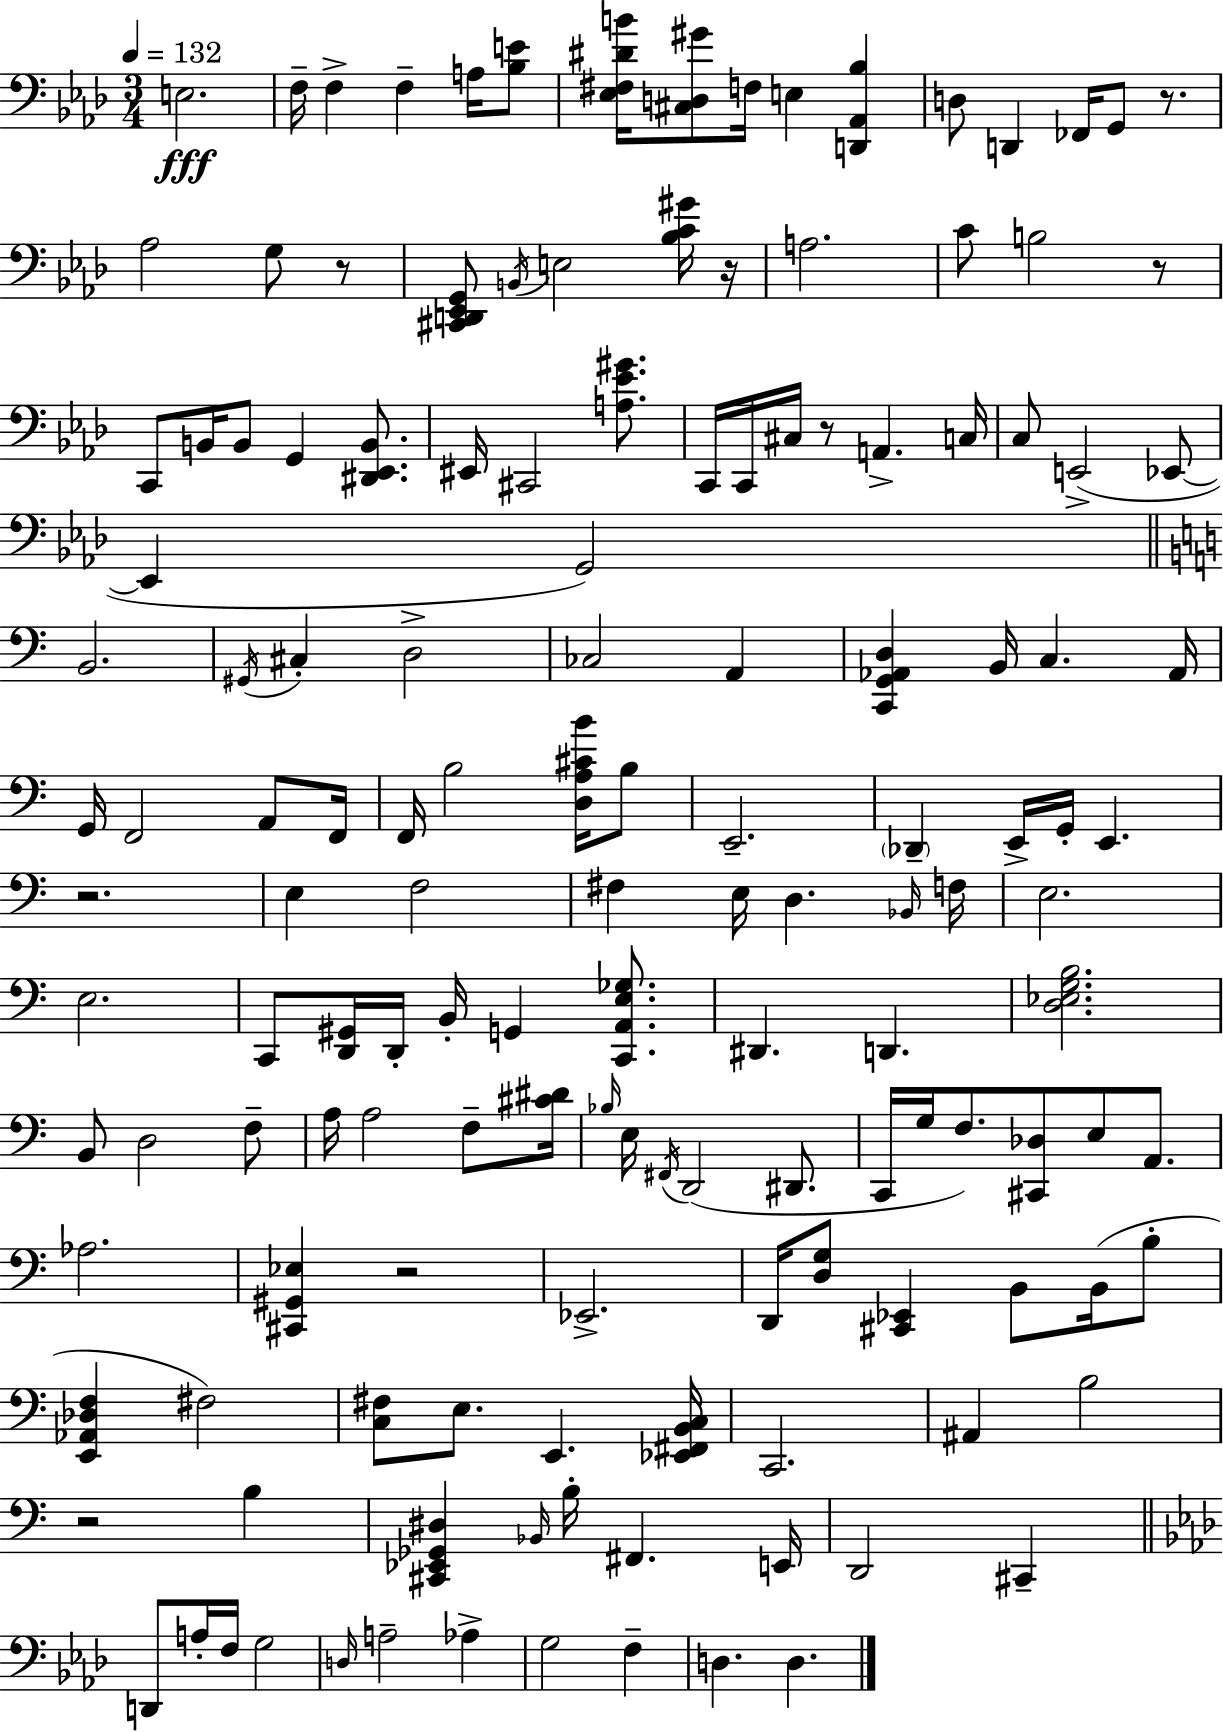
{
  \clef bass
  \numericTimeSignature
  \time 3/4
  \key aes \major
  \tempo 4 = 132
  e2.\fff | f16-- f4-> f4-- a16 <bes e'>8 | <ees fis dis' b'>16 <cis d gis'>8 f16 e4 <d, aes, bes>4 | d8 d,4 fes,16 g,8 r8. | \break aes2 g8 r8 | <cis, d, ees, g,>8 \acciaccatura { b,16 } e2 <bes c' gis'>16 r16 | a2. | c'8 b2 r8 | \break c,8 b,16 b,8 g,4 <dis, ees, b,>8. | eis,16 cis,2 <a ees' gis'>8. | c,16 c,16 cis16 r8 a,4.-> c16 | c8 e,2->( ees,8~ | \break ees,4 g,2) | \bar "||" \break \key c \major b,2. | \acciaccatura { gis,16 } cis4-. d2-> | ces2 a,4 | <c, g, aes, d>4 b,16 c4. aes,16 | \break g,16 f,2 a,8 f,16 | f,16 b2 <d a cis' b'>16 b8 | e,2.-- | \parenthesize des,4-- e,16-> g,16-. e,4. | \break r2. | e4 f2 | fis4 e16 d4. \grace { bes,16 } f16 | e2. | \break e2. | c,8 <d, gis,>16 d,16-. b,16-. g,4 <c, a, e ges>8. | dis,4. d,4. | <d ees g b>2. | \break b,8 d2 f8-- | a16 a2 f8-- <cis' dis'>16 | \grace { bes16 } e16 \acciaccatura { fis,16 }( d,2 dis,8. | c,16 g16 f8.) <cis, des>8 e8 a,8. | \break aes2. | <cis, gis, ees>4 r2 | ees,2.-> | d,16 <d g>8 <cis, ees,>4 b,8 b,16( b8-. | \break <e, aes, des f>4 fis2) | <c fis>8 e8. e,4. <ees, fis, b, c>16 | c,2. | ais,4 b2 | \break r2 b4 | <cis, ees, ges, dis>4 \grace { bes,16 } b16-. fis,4. e,16 | d,2 cis,4-- | \bar "||" \break \key f \minor d,8 a16-. f16 g2 | \grace { d16 } a2-- aes4-> | g2 f4-- | d4. d4. | \break \bar "|."
}